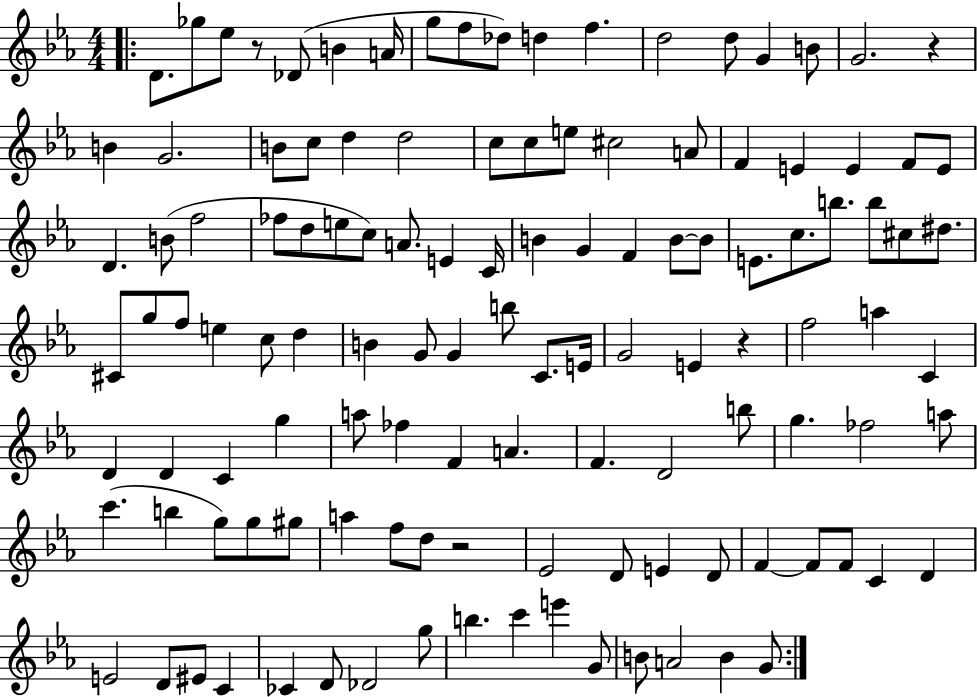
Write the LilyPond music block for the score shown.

{
  \clef treble
  \numericTimeSignature
  \time 4/4
  \key ees \major
  \repeat volta 2 { \bar ".|:" d'8. ges''8 ees''8 r8 des'8( b'4 a'16 | g''8 f''8 des''8) d''4 f''4. | d''2 d''8 g'4 b'8 | g'2. r4 | \break b'4 g'2. | b'8 c''8 d''4 d''2 | c''8 c''8 e''8 cis''2 a'8 | f'4 e'4 e'4 f'8 e'8 | \break d'4. b'8( f''2 | fes''8 d''8 e''8 c''8) a'8. e'4 c'16 | b'4 g'4 f'4 b'8~ b'8 | e'8. c''8. b''8. b''8 cis''8 dis''8. | \break cis'8 g''8 f''8 e''4 c''8 d''4 | b'4 g'8 g'4 b''8 c'8. e'16 | g'2 e'4 r4 | f''2 a''4 c'4 | \break d'4 d'4 c'4 g''4 | a''8 fes''4 f'4 a'4. | f'4. d'2 b''8 | g''4. fes''2 a''8 | \break c'''4.( b''4 g''8) g''8 gis''8 | a''4 f''8 d''8 r2 | ees'2 d'8 e'4 d'8 | f'4~ f'8 f'8 c'4 d'4 | \break e'2 d'8 eis'8 c'4 | ces'4 d'8 des'2 g''8 | b''4. c'''4 e'''4 g'8 | b'8 a'2 b'4 g'8 | \break }
}